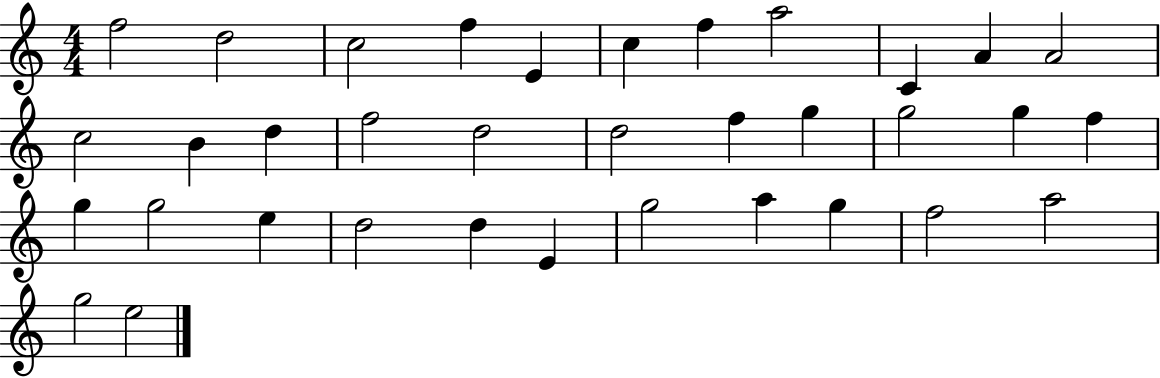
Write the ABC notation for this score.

X:1
T:
M:4/4
L:1/8
K:C
f4 d4 | c4 f2 E2 | c2 f2 a4 | C2 A2 A4 |
c4 B2 d2 | f4 d4 | d4 f2 g2 | g4 g2 f2 |
g2 g4 e2 | d4 d2 E2 | g4 a2 g2 | f4 a4 |
g4 e4 |]